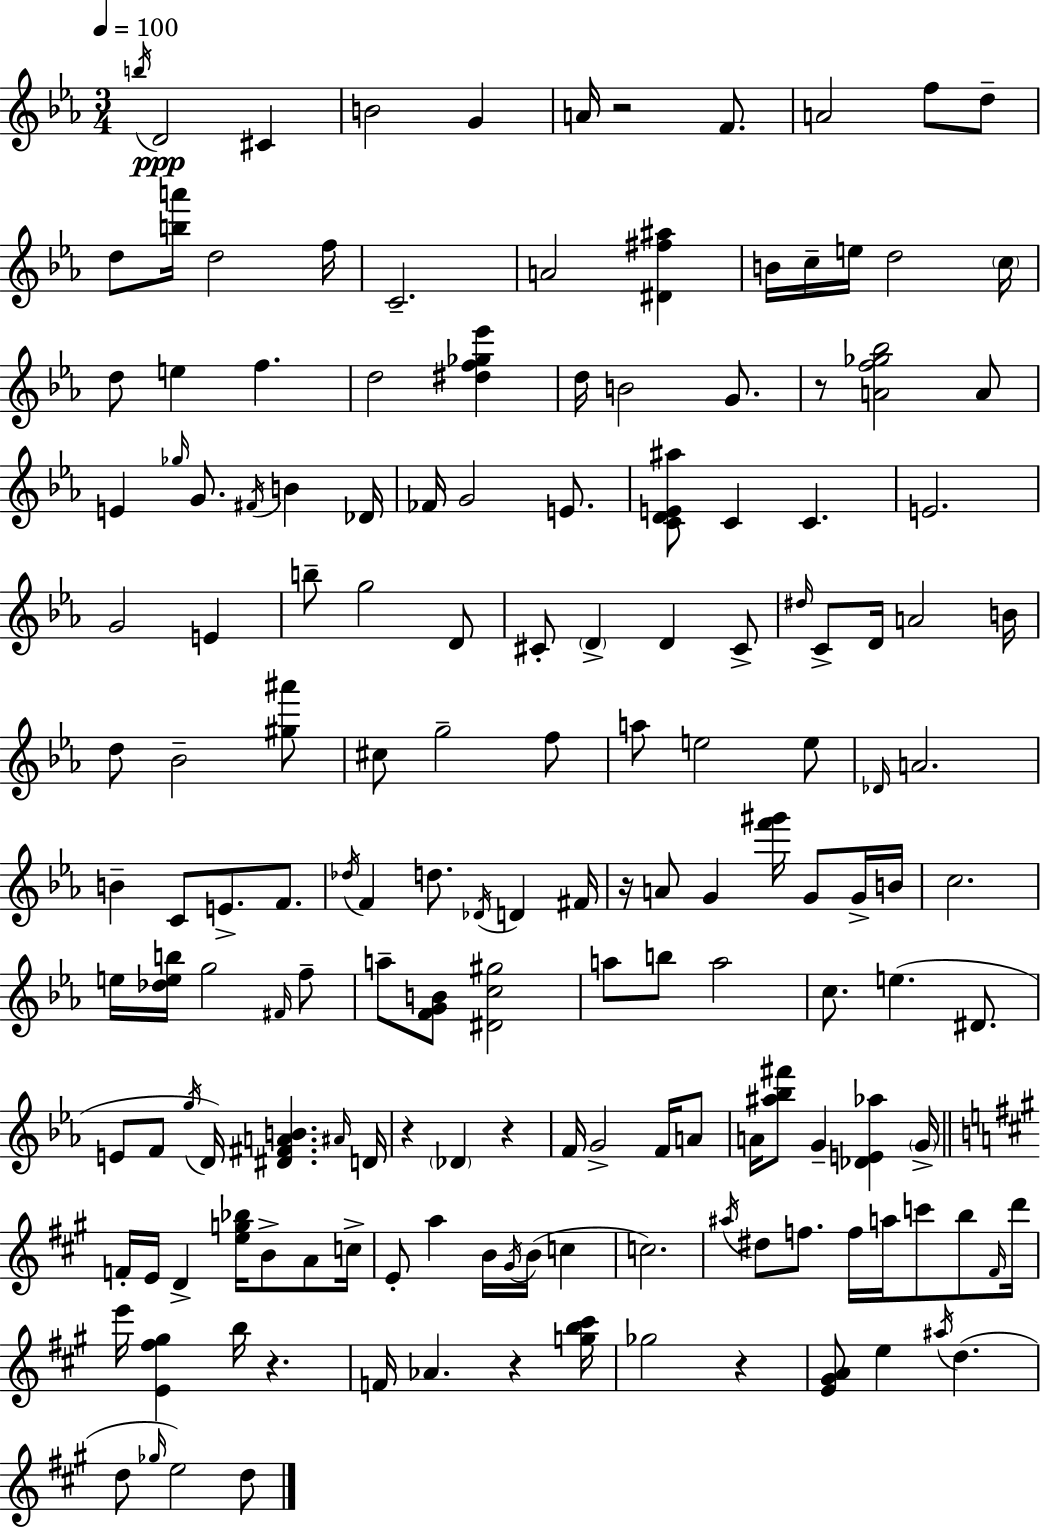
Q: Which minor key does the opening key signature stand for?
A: C minor